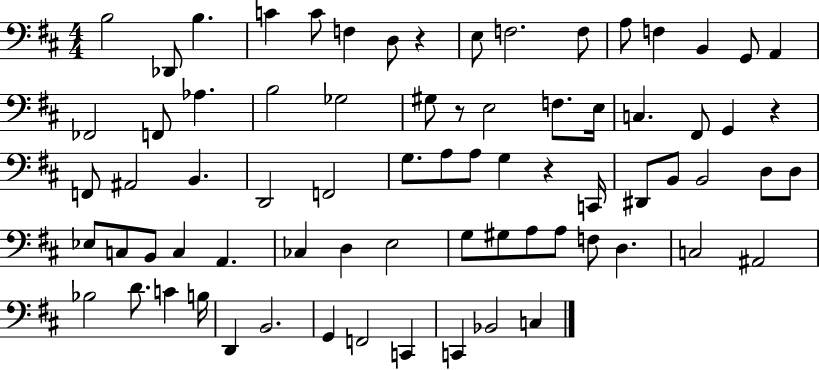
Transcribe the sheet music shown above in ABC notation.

X:1
T:
M:4/4
L:1/8
K:D clef=bass
B,4 _D,, B,3 | =C2 =C =F,2 D, z2 | E, =F,6 =F, | A, =F,2 B,,2 G,, A,,2 |
_F,,4 =F,, _A,3 | B,4 _G,4 | ^G, z E,4 =F,3/2 E,/2 | =C,3 F,, G,,2 z2 |
=F,, ^A,,4 B,,3 | D,,4 =F,,4 | G,3/2 A, A, G,2 z2 =C,,/2 | ^D,, B,, B,,4 =D, =D, |
_E, =C, B,, =C,2 A,,3 | _C,2 D,2 E,4 | G, ^G, A, A, =F, D,3 | =C,4 ^A,,4 |
_B,4 D3/2 =C2 =B,/2 | D,,2 B,,6 | G,,2 =F,,4 =C,,2 | =C,,2 _B,,4 =C,2 |]